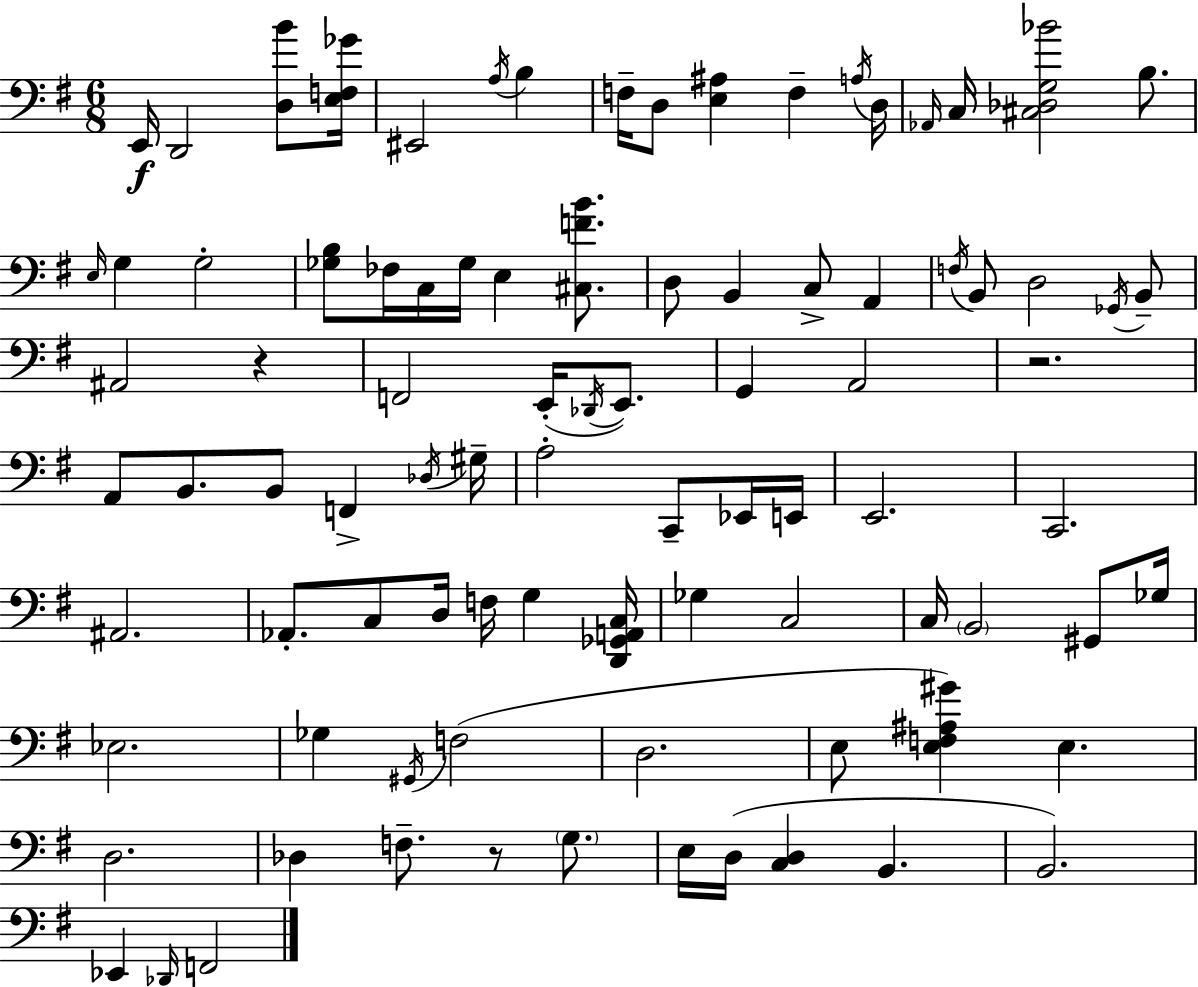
X:1
T:
M:6/8
L:1/8
K:Em clef=bass
!f!E,,/2 D,,4 [D,B] [E,=F,_G]/2 | ^E,,4 {/A,/2} B,2 | !tenuto!=F,/2 D, [E,^A,]2 !tenuto!=F,2 {/=A,/2} D,/2 | {_A,,/2} C,/2 [^C,_D,G,_B]4 =B,3/2 |
{E,/2} G,2 .G,4 | [_G,B,] _F,/2 C,/2 _G,/2 E,2 [^C,=FB]3/2 | D, B,,2 !accent!C, A,,2 | {/=F,/2} B,, D,4 {/_G,,/2} !tenuto!B,, |
^A,,4 z2 | =F,,4 (.E,,/2 {/_D,,/2} E,,3/2) | G,,2 A,,4 | z6 |
A,, B,,3/2 B,, !accent!=F,,2 {/_D,/2} !tenuto!^G,/2 | .A,4 !tenuto!C,, _E,,/2 =E,,/2 | E,,6 | C,,6 |
^A,,6 | ._A,,3/2 C, D,/2 =F,/2 G,2 [D,,_G,,=A,,C,]/2 | _G,2 C,4 | C,/2 B,,4 ^G,, _G,/2 |
_E,6 | _G,2 {/^G,,/2} (=F,4 | D,6 | E, [E,=F,^A,^G]2) E,3 |
D,6 | _D,2 !tenuto!=F,3/2 z G,3/2 | E,/2 (D,/2 [C,D,]2 B,,3 | B,,6) |
_E,,2 {_D,,/2} =F,,4 |]